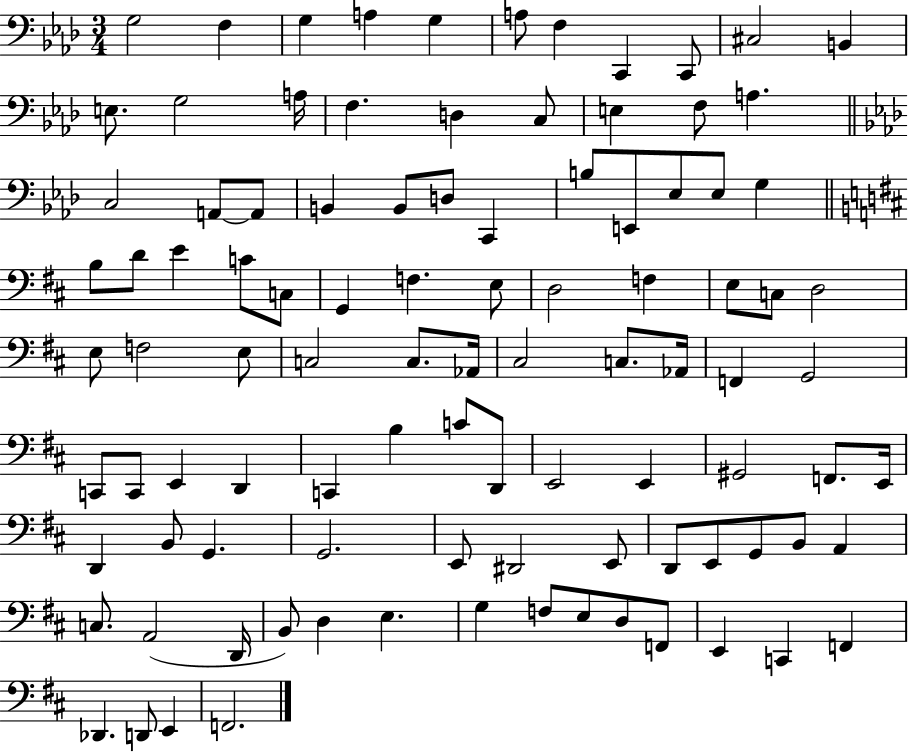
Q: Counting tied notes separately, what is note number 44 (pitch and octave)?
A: C3